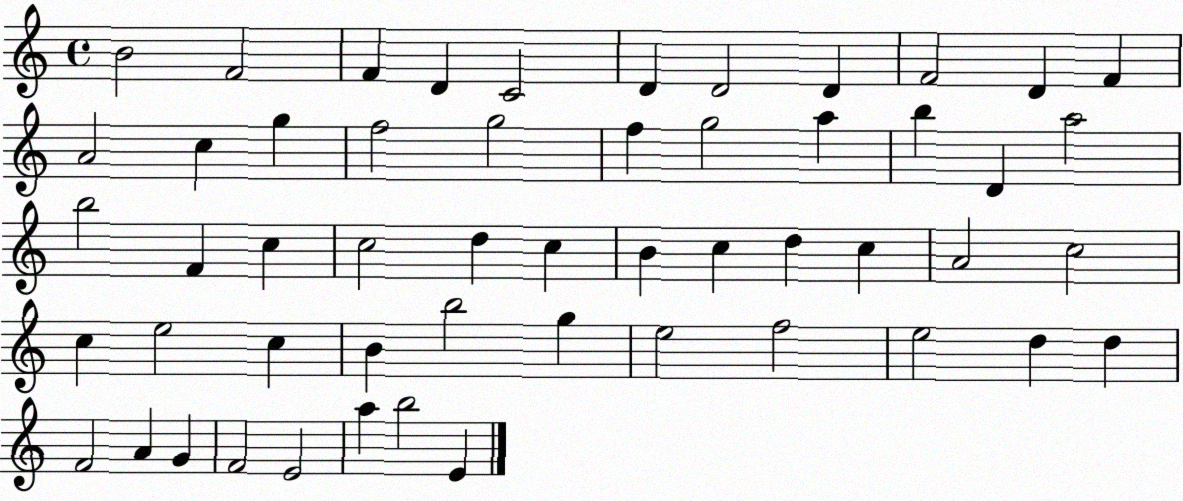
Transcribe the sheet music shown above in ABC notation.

X:1
T:
M:C
L:1/8
K:C
B4 F4 | F2 D2 C4 | D2 D4 D2 | F4 D2 F2 |
A4 c2 g2 | f4 g4 | f2 g4 a2 | b2 D2 a4 |
b4 F2 c2 | c4 d2 c2 | B2 c2 d2 c2 | A4 c4 |
c2 e4 c2 | B2 b4 g2 | e4 f4 | e4 d2 d2 |
F4 A2 G2 | F4 E4 | a2 b4 E2 |]